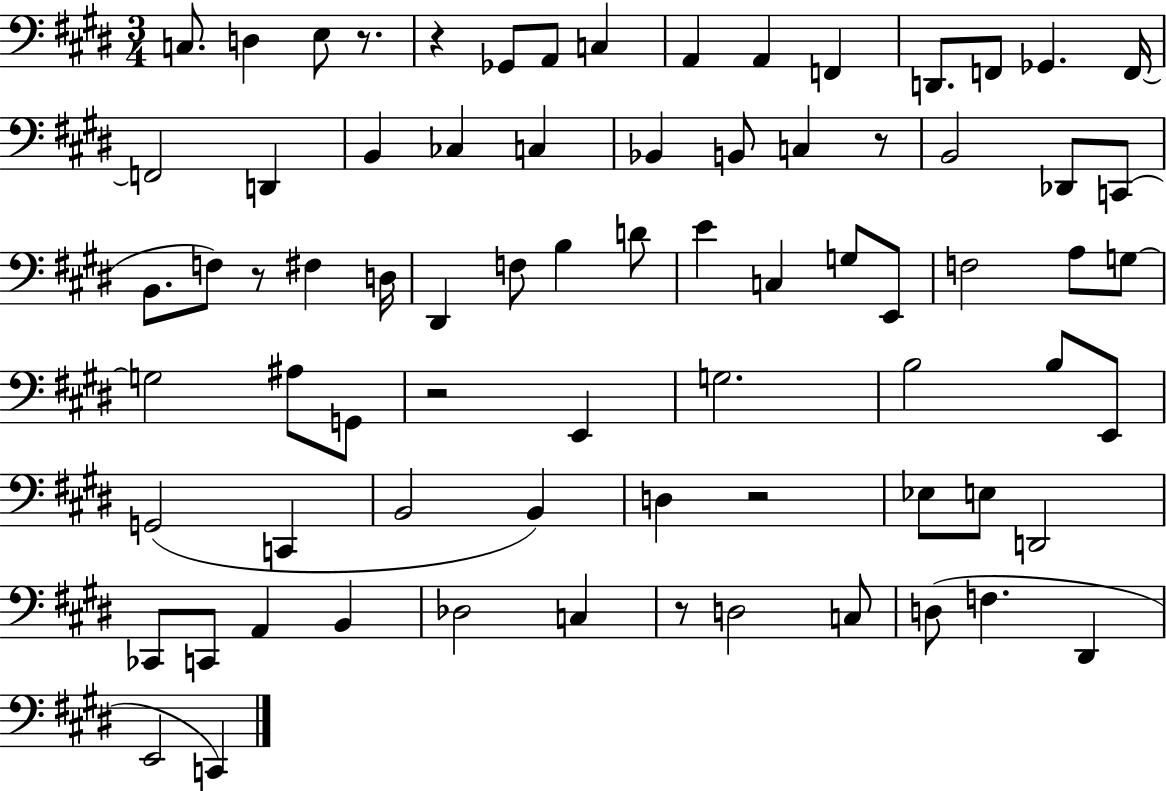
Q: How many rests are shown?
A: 7